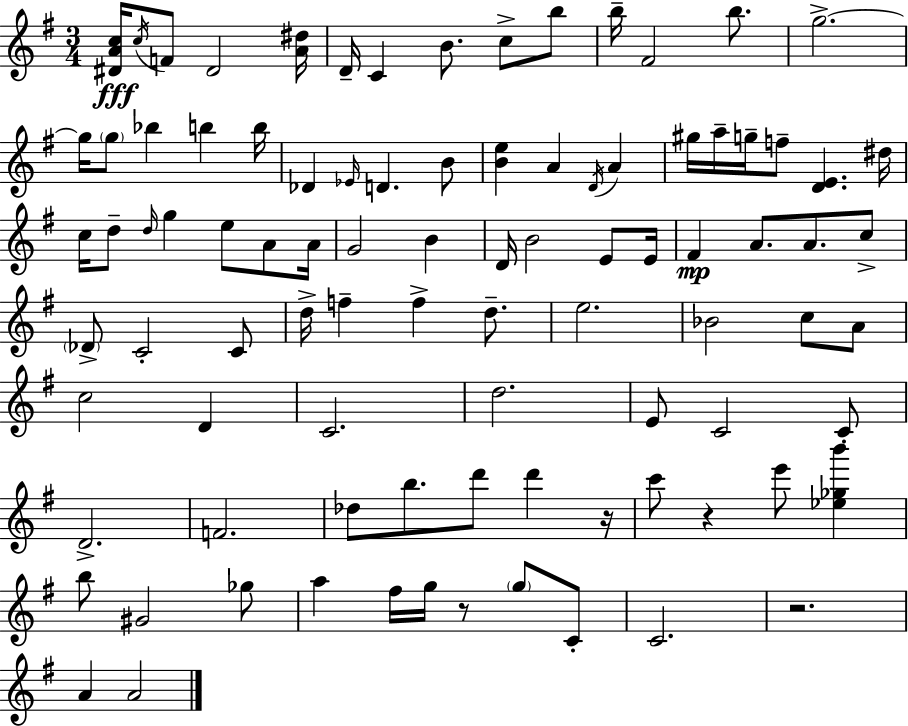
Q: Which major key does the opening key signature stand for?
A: G major